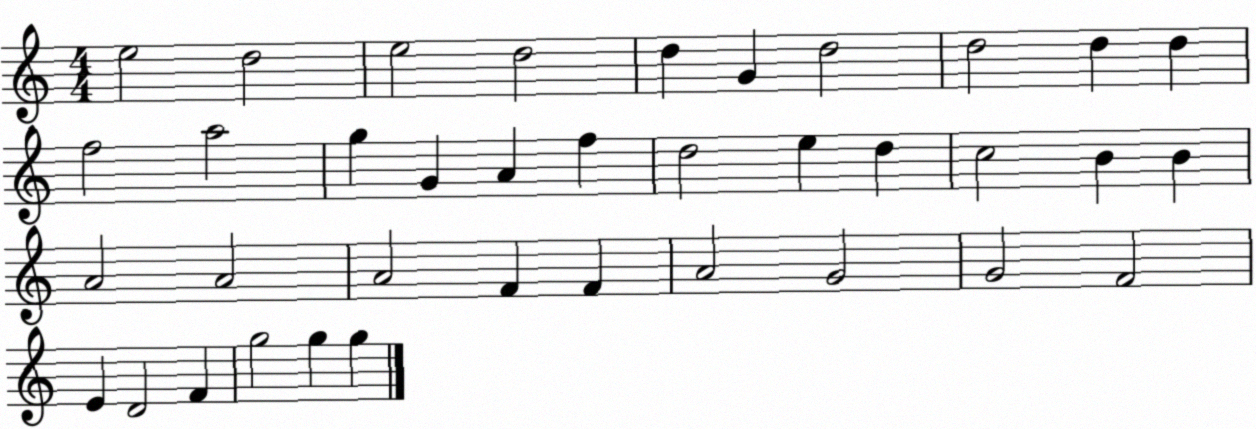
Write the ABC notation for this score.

X:1
T:
M:4/4
L:1/8
K:C
e4 d4 | e4 d4 | d2 G2 d4 | d4 d2 d2 |
f4 a4 | g2 G2 A2 f2 | d4 e2 d2 | c4 B2 B2 |
A4 A4 | A4 F2 F2 | A4 G4 | G4 F4 |
E2 D4 F2 | g4 g2 g2 |]